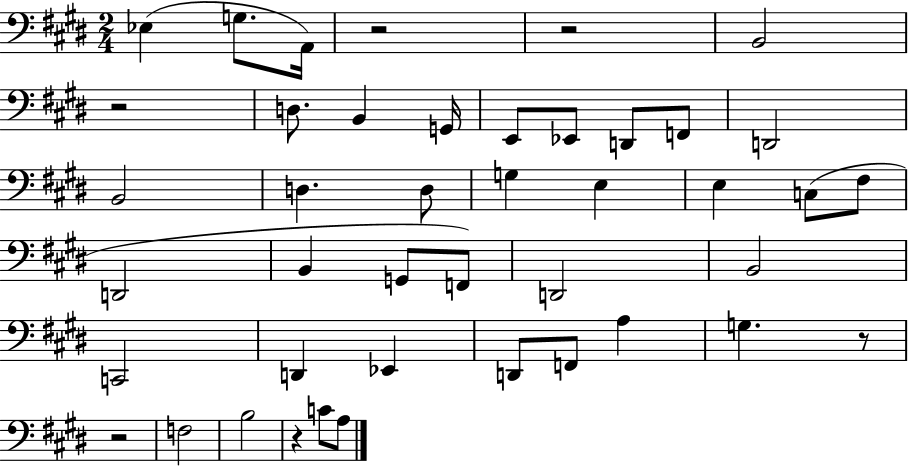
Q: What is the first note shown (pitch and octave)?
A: Eb3